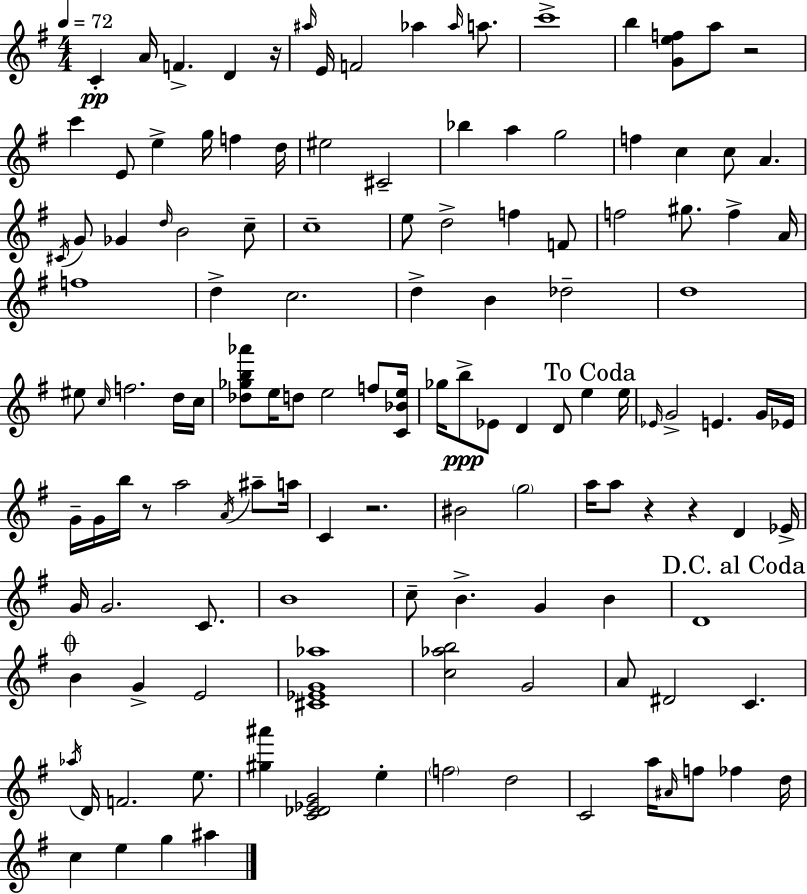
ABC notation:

X:1
T:
M:4/4
L:1/8
Q:1/4=72
K:G
!pp!.C2 A/2 !accent!=F3 D2 z/2 | {^a/2} E/2 =F4 _a2 {_a/2} =a3/2 | !accent!c'8 | b2 [Ge=f] a z4 |
c'2 E !accent!e2 g/2 =f2 d/2 | ^e4 !tenuto!^C4 | _b2 a2 g4 | =f2 c2 c A3 |
{/^C/2} G _G2 {d/2} B4 !tenuto!=c | !tenuto!c8 | e !accent!d4 =f2 =F | =f4 ^g3/2 !accent!=f2 A/2 |
=f8 | !accent!d2 c6 | !accent!d2 B2 !tenuto!_d4 | d8 |
^e {c/2} =f6 d/2 c/2 | [_d_gb_a'] e/2 =d e4 =f [C_Be]/2 | _g/2 !ppp!!accent!b _E D2 D =e2 =e/2 "^To Coda"| {_E/2} !accent!G4 =E3 G/2 _E/2 |
!tenuto!G/2 G/2 b/2 z a4 {/A/2} !tenuto!^a =a/2 | C2 z6 | ^B4 g4 | a/2 a z2 z2 D2 !accent!_E/2 |
G/2 G6 C3/2 | B8 | !tenuto!c !accent!B3 G2 B2 | D8 "^D.C. al Coda"|
!coda!B2 !accent!G2 E4 | [^C_EG_a]8 | [c_ab]4 G4 | A ^D4 C3 |
{/_a/2} D/2 =F6 e3/2 | [^g^a']2 [C_D_E=G]4 .=e2 | =f4 d4 | C4 a/2 {^A/2} =f _f2 d/2 |
c2 e2 g2 ^a2 |]